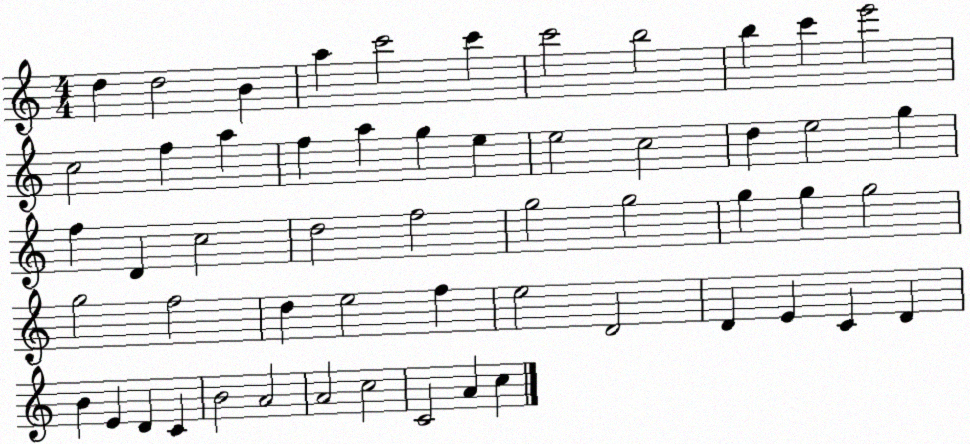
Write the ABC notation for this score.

X:1
T:
M:4/4
L:1/8
K:C
d2 d4 B2 | a2 c'4 c'2 | c'4 b4 | b2 c'2 e'4 |
c4 f2 a2 | f2 a2 g2 e2 | e4 c4 | d2 e4 g2 |
f2 D2 c4 | d4 f4 | g4 g4 | g2 g2 g4 |
g4 f4 | d2 e4 f2 | e4 D4 | D2 E2 C2 D2 |
B2 E2 D2 C2 | B4 A4 | A4 c4 | C4 A2 c2 |]